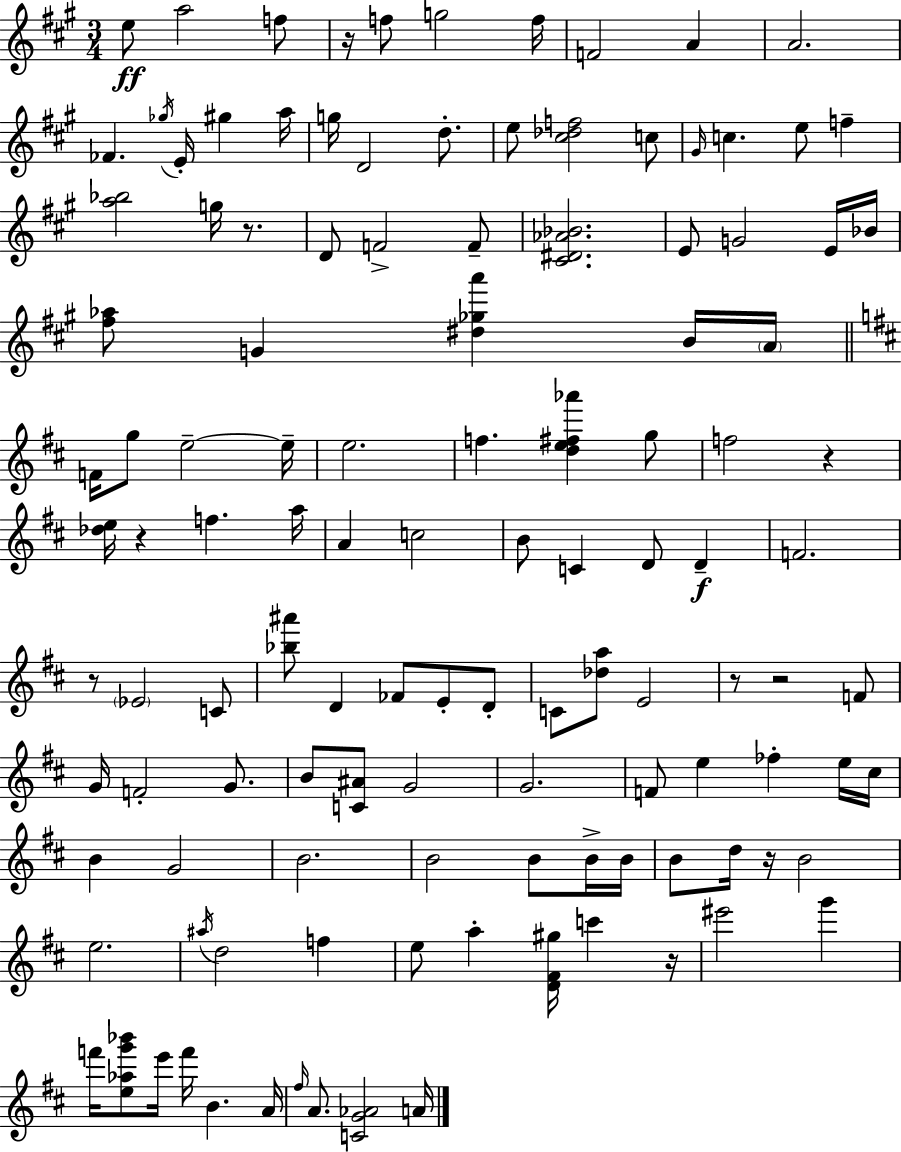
E5/e A5/h F5/e R/s F5/e G5/h F5/s F4/h A4/q A4/h. Fb4/q. {Gb5/s} E4/s G#5/q A5/s G5/s D4/h D5/e. E5/e [C#5,Db5,F5]/h C5/e {G#4/s} C5/q. E5/e F5/q [A5,Bb5]/h G5/s R/e. D4/e F4/h F4/e [C#4,D#4,Ab4,Bb4]/h. E4/e G4/h E4/s Bb4/s [F#5,Ab5]/e G4/q [D#5,Gb5,A6]/q B4/s A4/s F4/s G5/e E5/h E5/s E5/h. F5/q. [D5,E5,F#5,Ab6]/q G5/e F5/h R/q [Db5,E5]/s R/q F5/q. A5/s A4/q C5/h B4/e C4/q D4/e D4/q F4/h. R/e Eb4/h C4/e [Bb5,A#6]/e D4/q Fb4/e E4/e D4/e C4/e [Db5,A5]/e E4/h R/e R/h F4/e G4/s F4/h G4/e. B4/e [C4,A#4]/e G4/h G4/h. F4/e E5/q Fb5/q E5/s C#5/s B4/q G4/h B4/h. B4/h B4/e B4/s B4/s B4/e D5/s R/s B4/h E5/h. {A#5/s} D5/h F5/q E5/e A5/q [D4,F#4,G#5]/s C6/q R/s E#6/h G6/q F6/s [E5,Ab5,G6,Bb6]/e E6/s F6/s B4/q. A4/s {F#5/s} A4/e. [C4,G4,Ab4]/h A4/s